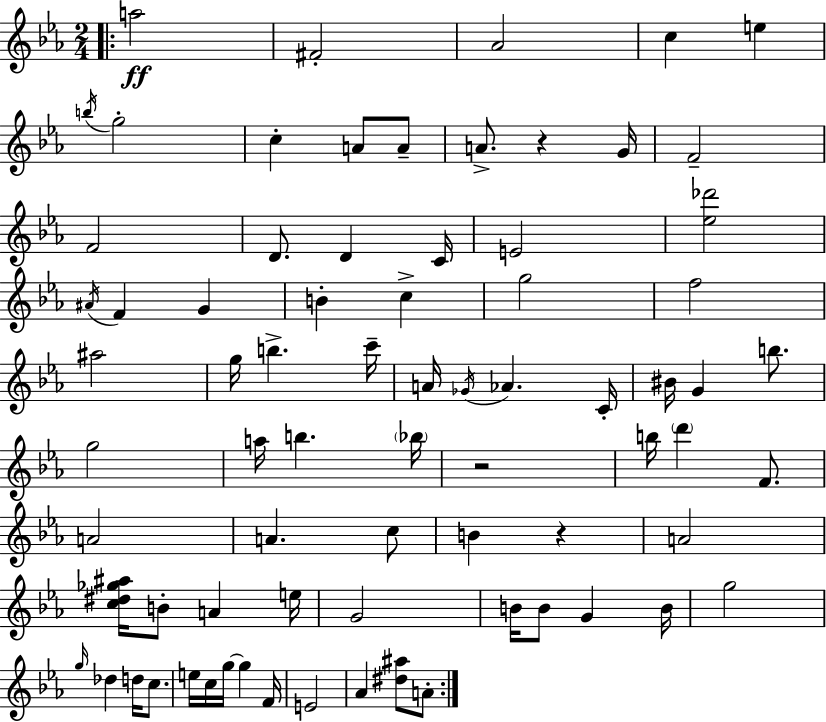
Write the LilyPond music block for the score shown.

{
  \clef treble
  \numericTimeSignature
  \time 2/4
  \key c \minor
  \repeat volta 2 { \bar ".|:" a''2\ff | fis'2-. | aes'2 | c''4 e''4 | \break \acciaccatura { b''16 } g''2-. | c''4-. a'8 a'8-- | a'8.-> r4 g'16 | f'2-- | \break f'2 | d'8. d'4 c'16 | e'2 | <ees'' des'''>2 | \break \acciaccatura { ais'16 } f'4 g'4 | b'4-. c''4-> | g''2 | f''2 | \break ais''2 | g''16 b''4.-> c'''16-- | a'16 \acciaccatura { ges'16 } aes'4. c'16-. | bis'16 g'4 b''8. | \break g''2 | a''16 b''4. \parenthesize bes''16 | r2 | b''16 \parenthesize d'''4 f'8. | \break a'2 | a'4. c''8 | b'4 r4 | a'2 | \break <c'' dis'' ges'' ais''>16 b'8-. a'4 e''16 | g'2 | b'16 b'8 g'4 b'16 | g''2 | \break \grace { g''16 } des''4 d''16 c''8. | e''16 c''16 g''16~ g''4 f'16 | e'2 | aes'4 <dis'' ais''>8 a'8-. | \break }
}